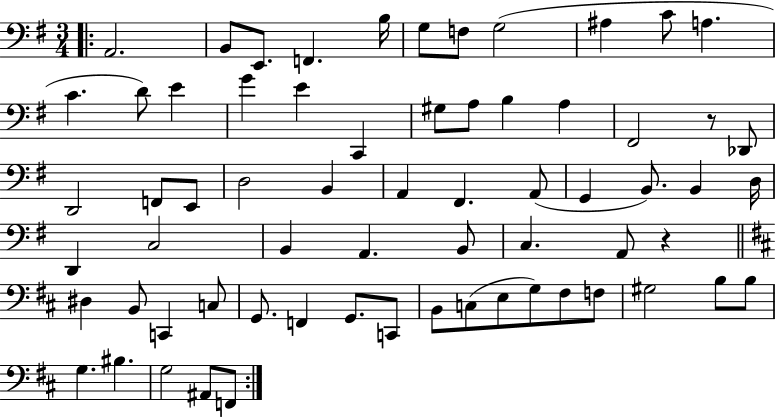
A2/h. B2/e E2/e. F2/q. B3/s G3/e F3/e G3/h A#3/q C4/e A3/q. C4/q. D4/e E4/q G4/q E4/q C2/q G#3/e A3/e B3/q A3/q F#2/h R/e Db2/e D2/h F2/e E2/e D3/h B2/q A2/q F#2/q. A2/e G2/q B2/e. B2/q D3/s D2/q C3/h B2/q A2/q. B2/e C3/q. A2/e R/q D#3/q B2/e C2/q C3/e G2/e. F2/q G2/e. C2/e B2/e C3/e E3/e G3/e F#3/e F3/e G#3/h B3/e B3/e G3/q. B#3/q. G3/h A#2/e F2/e